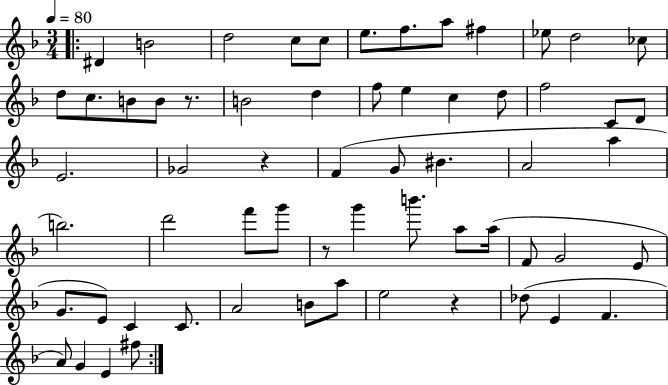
D#4/q B4/h D5/h C5/e C5/e E5/e. F5/e. A5/e F#5/q Eb5/e D5/h Cb5/e D5/e C5/e. B4/e B4/e R/e. B4/h D5/q F5/e E5/q C5/q D5/e F5/h C4/e D4/e E4/h. Gb4/h R/q F4/q G4/e B#4/q. A4/h A5/q B5/h. D6/h F6/e G6/e R/e G6/q B6/e. A5/e A5/s F4/e G4/h E4/e G4/e. E4/e C4/q C4/e. A4/h B4/e A5/e E5/h R/q Db5/e E4/q F4/q. A4/e G4/q E4/q F#5/e